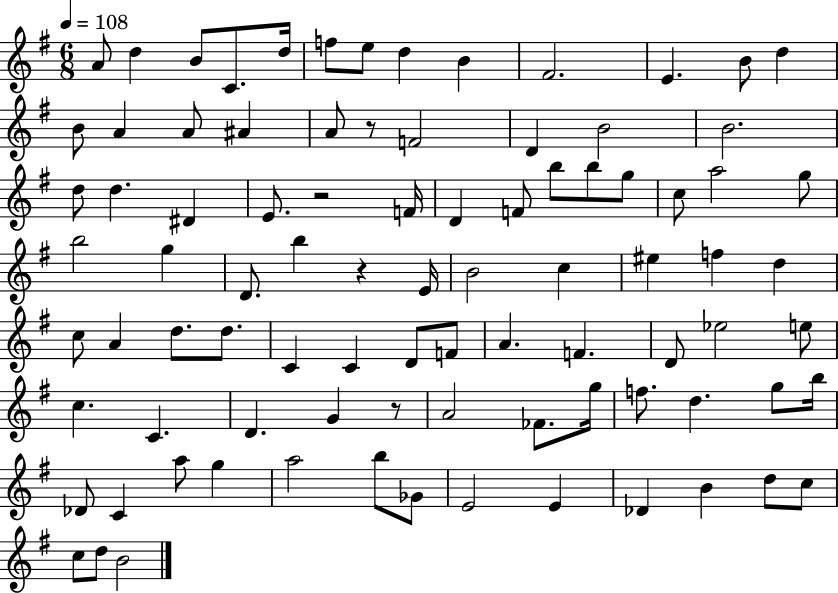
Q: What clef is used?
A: treble